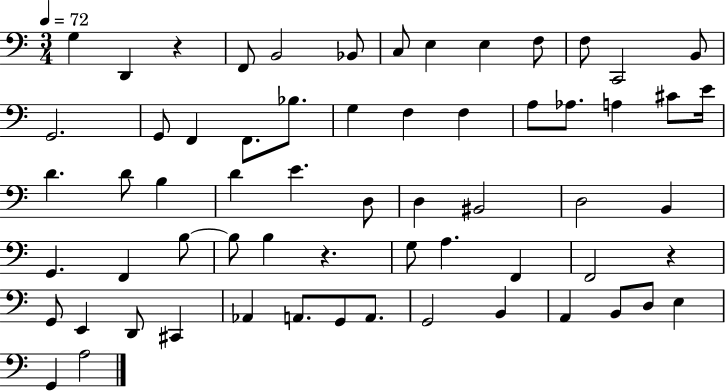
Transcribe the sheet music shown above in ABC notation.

X:1
T:
M:3/4
L:1/8
Q:1/4=72
K:C clef=bass
G,2 D,,2 z2 | F,, B,,4 _B,, | C, E,2 E,2 F, | F, C,,4 B,, |
G,,6 | G,, F,,2 F,,3/2 _B,3/2 | G,2 F,2 F,2 | A, _A,3/2 =A,2 ^C E/2 |
D3 D B,2 | D2 E3 D, | D,2 ^B,,4 | D,4 B,,2 |
G,,3 F,,2 B,- | B, B,2 z3 | G, A,3 F,,2 | F,,4 z2 |
G,, E,,2 D,, ^C,,2 | _A,,2 =A,,3/2 G,, =A,,3/2 | G,,4 B,,2 | A,,2 B,, D, E,2 |
G,,2 A,4 |]